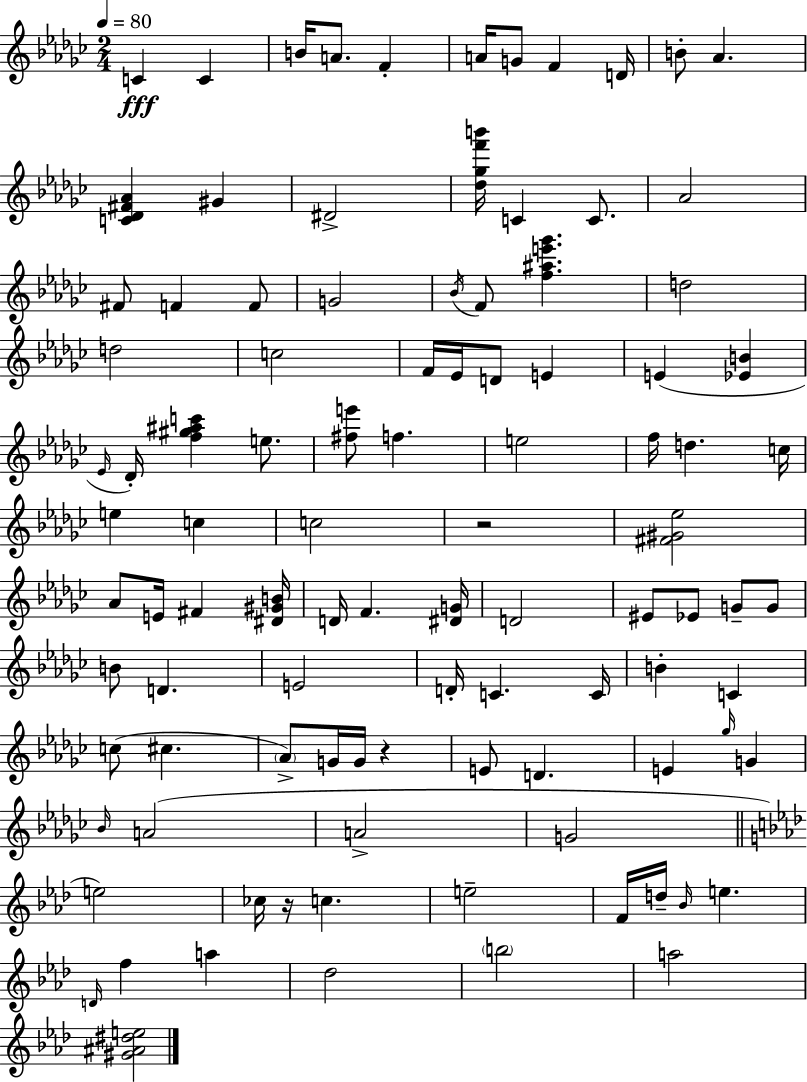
{
  \clef treble
  \numericTimeSignature
  \time 2/4
  \key ees \minor
  \tempo 4 = 80
  c'4\fff c'4 | b'16 a'8. f'4-. | a'16 g'8 f'4 d'16 | b'8-. aes'4. | \break <c' des' fis' aes'>4 gis'4 | dis'2-> | <des'' ges'' f''' b'''>16 c'4 c'8. | aes'2 | \break fis'8 f'4 f'8 | g'2 | \acciaccatura { bes'16 } f'8 <f'' ais'' e''' ges'''>4. | d''2 | \break d''2 | c''2 | f'16 ees'16 d'8 e'4 | e'4( <ees' b'>4 | \break \grace { ees'16 } des'16-.) <f'' gis'' ais'' c'''>4 e''8. | <fis'' e'''>8 f''4. | e''2 | f''16 d''4. c''16 | \break e''4 c''4 | c''2 | r2 | <fis' gis' ees''>2 | \break aes'8 e'16 fis'4 <dis' gis' b'>16 | d'16 f'4. <dis' g'>16 | d'2 | eis'8 ees'8 g'8-- g'8 | \break b'8 d'4. | e'2 | d'16-. c'4. c'16 | b'4-. c'4 | \break c''8( cis''4. | \parenthesize aes'8->) g'16 g'16 r4 | e'8 d'4. | e'4 \grace { ges''16 } g'4 | \break \grace { bes'16 }( a'2 | a'2-> | g'2 | \bar "||" \break \key f \minor e''2) | ces''16 r16 c''4. | e''2-- | f'16 d''16-- \grace { bes'16 } e''4. | \break \grace { d'16 } f''4 a''4 | des''2 | \parenthesize b''2 | a''2 | \break <gis' ais' dis'' e''>2 | \bar "|."
}